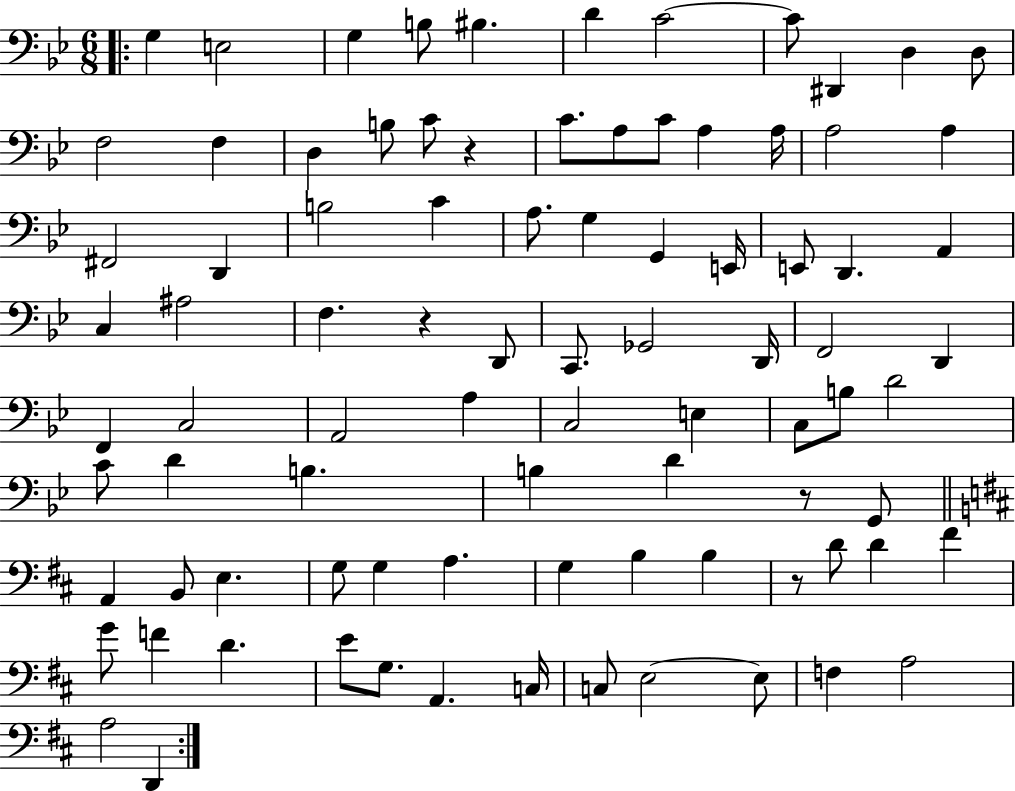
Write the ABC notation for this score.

X:1
T:
M:6/8
L:1/8
K:Bb clef=bass
|: G,2 =E,4 | G,2 =B, ^B,3 | D2 C4- | C ^D,,2 =D,2 =D, |
F,4 F,2 | D,2 =B, C z2 | C3/2 A, C A,2 A,/2 | A,4 A,2 |
^F,,4 D,,2 | =B,4 C2 | A,3/2 G,2 G,,2 =E,,/2 | =E,, D,,3 A,,2 |
C,2 ^A,4 | F,3 z2 D,, | C,,3/2 _G,,4 D,,/2 | F,,4 D,,2 |
F,,2 C,4 | A,,4 A,2 | C,4 =E,2 | C, =B, D4 |
C D2 =B,3 | =B,2 D2 z G,, ||
K:D clef=bass
A,,2 B,, E,3 | G, G,2 A,3 | G,2 B,2 B,2 | z D D2 F2 |
G =F2 D3 | E G,3/2 A,,3 =C,/2 | =C, E,4- E, | =F,2 A,4 |
A,4 D,,2 :|